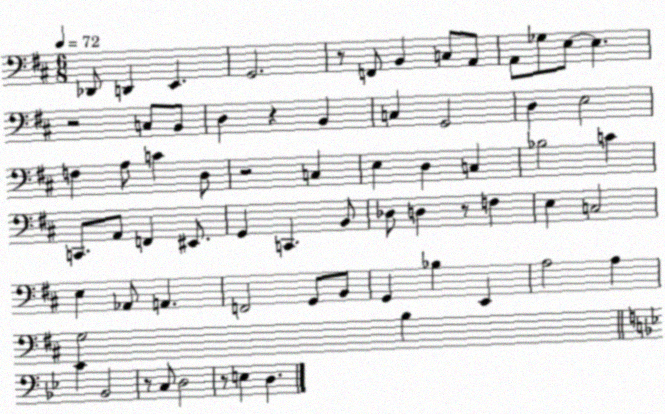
X:1
T:
M:6/8
L:1/8
Q:1/4=72
K:D clef=bass
_D,, =D,,2 E,,3 | G,,6 | z =F,, B,,2 =C, A,, | A,, _G, E,- E,3 |
z4 =C, B,, | D,2 z2 B,,2 | =C,2 G,,4 | D,2 E,4 |
=F,2 A, =C2 D, | z4 =C,2 | E,2 D,2 =C,2 | _B,4 =C2 |
=C,,3/2 A,, =F,,2 ^E,,3/2 | G,,2 =C,,3 B,, | _D, =D,2 z =F,2 | E,2 =C,4 |
E,2 _A,, =A,,3 | =F,,4 G,, B,, | G,,2 _B,2 E,,2 | A,4 A,2 |
G,4 B,2 ||
K:Bb clef=bass
C2 B,,4 | z C, D,4 | z =E,2 D,3 |]